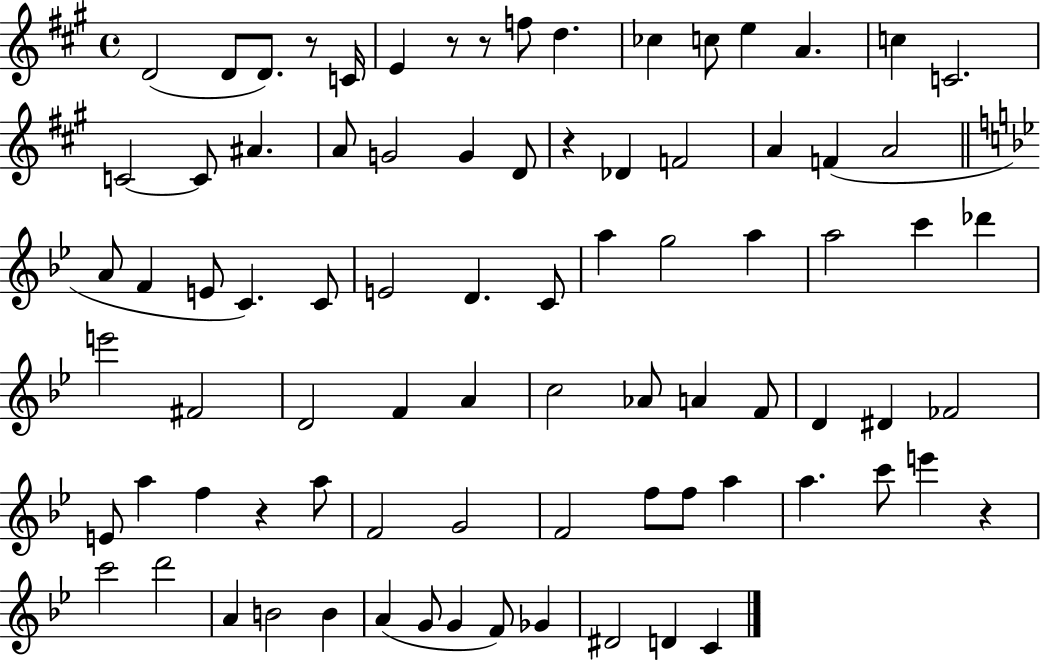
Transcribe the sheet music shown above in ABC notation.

X:1
T:
M:C
L:1/8
K:A
(D4 D D3/2) z =C/2 | E2 z z =f d3 | _c2 =c e2 A3 | =c2 =C6 |
=C4- =C ^A3 | A =G4 =G2 D | z2 _D2 =F4 | A2 (=F2 A4 ||
K:Bb
A F2 =E C3) C | =E4 D3 C | a2 g4 a2 | a4 c'2 _d'2 |
=e'4 ^F4 | D4 F2 A2 | c4 _A =A2 F | D2 ^D2 _F4 |
=E a2 f2 z2 a | F4 G4 | F4 f f a2 | a3 c' =e'2 z2 |
c'4 d'4 | A2 =B4 =B2 | (A2 G G2 F) _G2 | ^D4 =D2 C2 |]